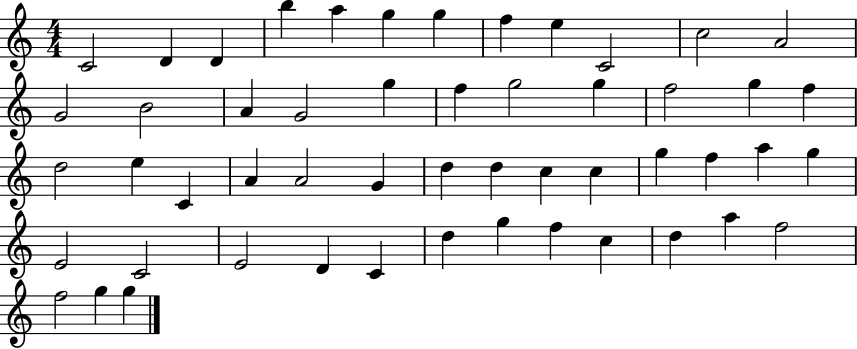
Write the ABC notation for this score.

X:1
T:
M:4/4
L:1/8
K:C
C4 D2 D2 | b2 a2 g2 g2 | f2 e2 C4 | c4 A4 |
G4 B4 | A2 G4 g2 | f2 g4 g2 | f4 g2 f2 |
d4 e2 C2 | A2 A4 G2 | d2 d2 c2 c2 | g2 f2 a2 g2 |
E4 C4 | E4 D2 C2 | d2 g2 f2 c2 | d2 a2 f4 |
f4 g2 g2 |]